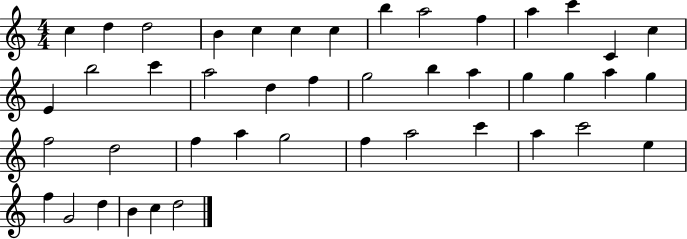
C5/q D5/q D5/h B4/q C5/q C5/q C5/q B5/q A5/h F5/q A5/q C6/q C4/q C5/q E4/q B5/h C6/q A5/h D5/q F5/q G5/h B5/q A5/q G5/q G5/q A5/q G5/q F5/h D5/h F5/q A5/q G5/h F5/q A5/h C6/q A5/q C6/h E5/q F5/q G4/h D5/q B4/q C5/q D5/h